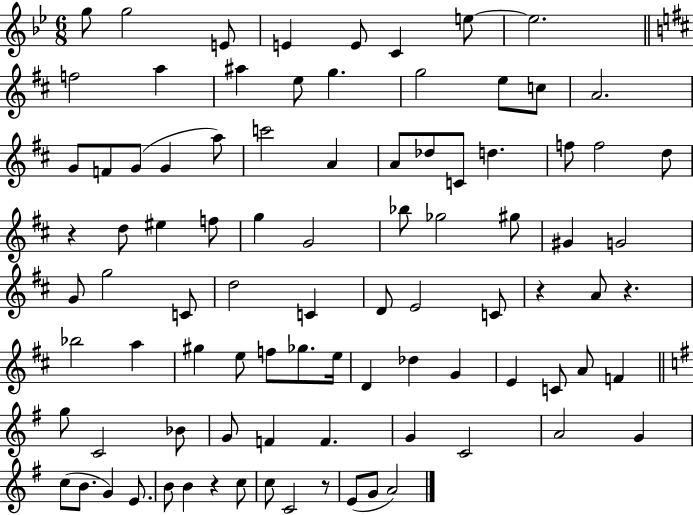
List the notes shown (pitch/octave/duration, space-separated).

G5/e G5/h E4/e E4/q E4/e C4/q E5/e E5/h. F5/h A5/q A#5/q E5/e G5/q. G5/h E5/e C5/e A4/h. G4/e F4/e G4/e G4/q A5/e C6/h A4/q A4/e Db5/e C4/e D5/q. F5/e F5/h D5/e R/q D5/e E#5/q F5/e G5/q G4/h Bb5/e Gb5/h G#5/e G#4/q G4/h G4/e G5/h C4/e D5/h C4/q D4/e E4/h C4/e R/q A4/e R/q. Bb5/h A5/q G#5/q E5/e F5/e Gb5/e. E5/s D4/q Db5/q G4/q E4/q C4/e A4/e F4/q G5/e C4/h Bb4/e G4/e F4/q F4/q. G4/q C4/h A4/h G4/q C5/e B4/e. G4/q E4/e. B4/e B4/q R/q C5/e C5/e C4/h R/e E4/e G4/e A4/h